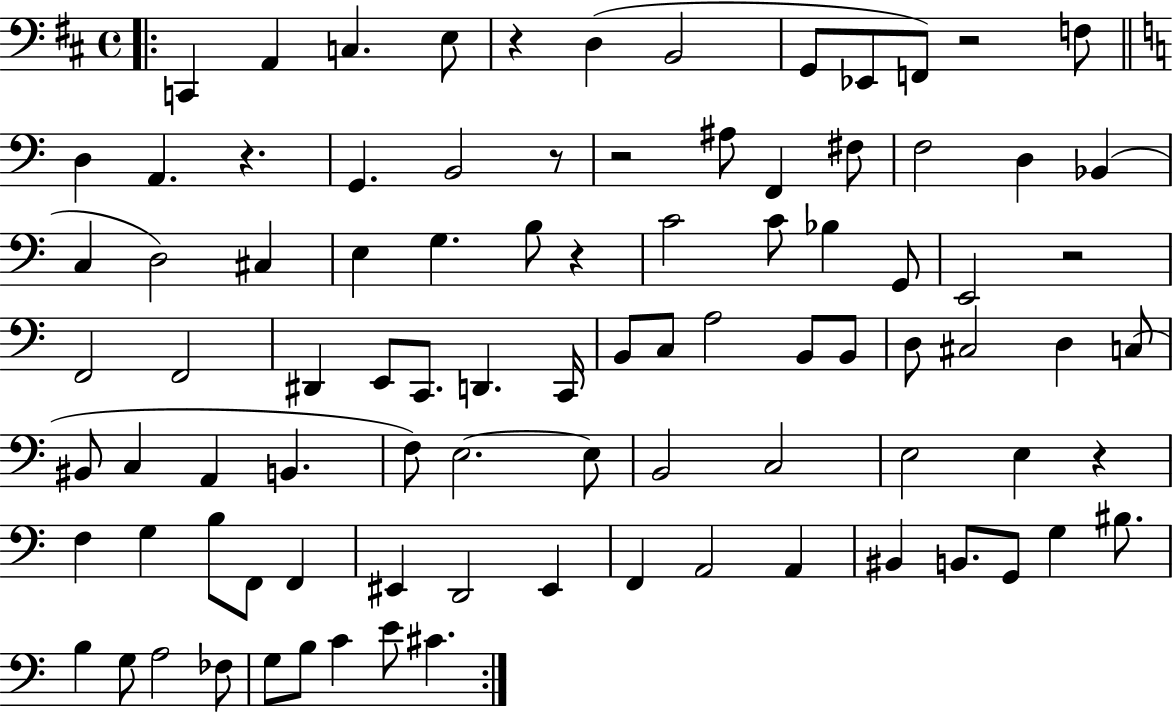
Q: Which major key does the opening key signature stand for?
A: D major